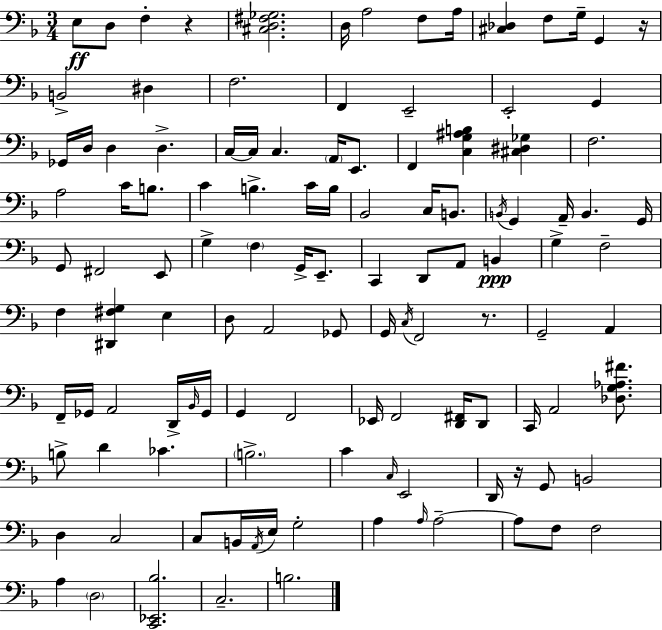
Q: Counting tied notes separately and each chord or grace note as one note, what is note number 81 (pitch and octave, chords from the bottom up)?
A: F2